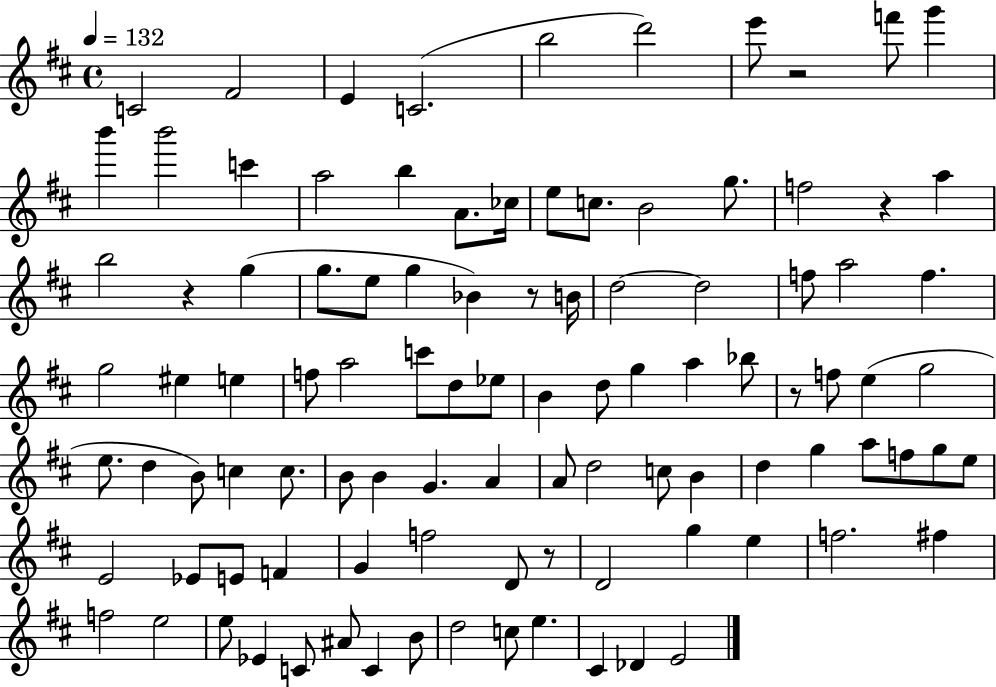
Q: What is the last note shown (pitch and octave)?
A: E4